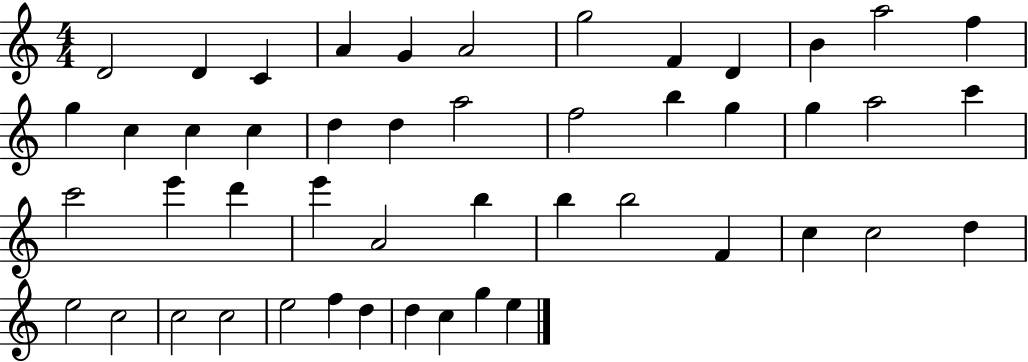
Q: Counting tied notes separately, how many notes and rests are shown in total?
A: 48